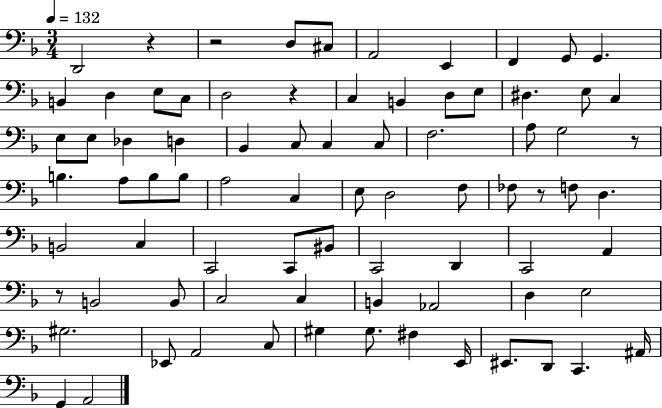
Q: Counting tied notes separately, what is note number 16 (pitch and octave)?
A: D3